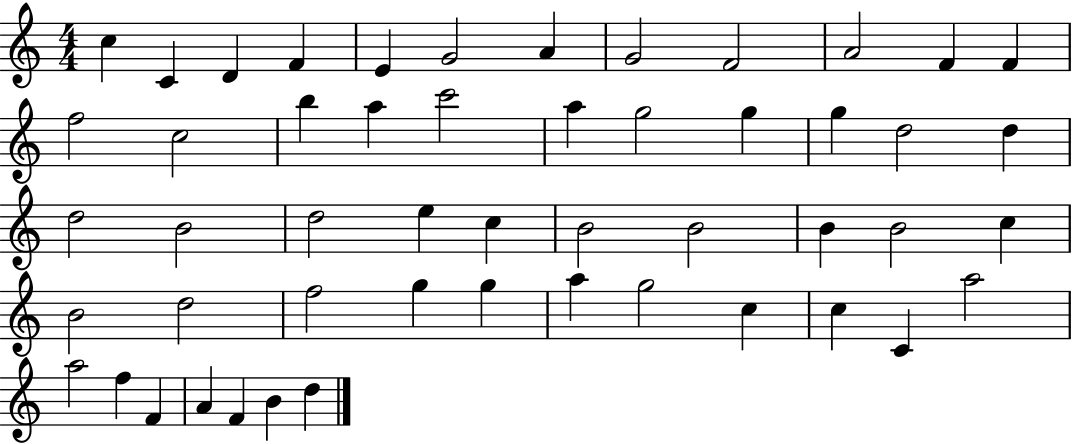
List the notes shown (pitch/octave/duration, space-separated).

C5/q C4/q D4/q F4/q E4/q G4/h A4/q G4/h F4/h A4/h F4/q F4/q F5/h C5/h B5/q A5/q C6/h A5/q G5/h G5/q G5/q D5/h D5/q D5/h B4/h D5/h E5/q C5/q B4/h B4/h B4/q B4/h C5/q B4/h D5/h F5/h G5/q G5/q A5/q G5/h C5/q C5/q C4/q A5/h A5/h F5/q F4/q A4/q F4/q B4/q D5/q